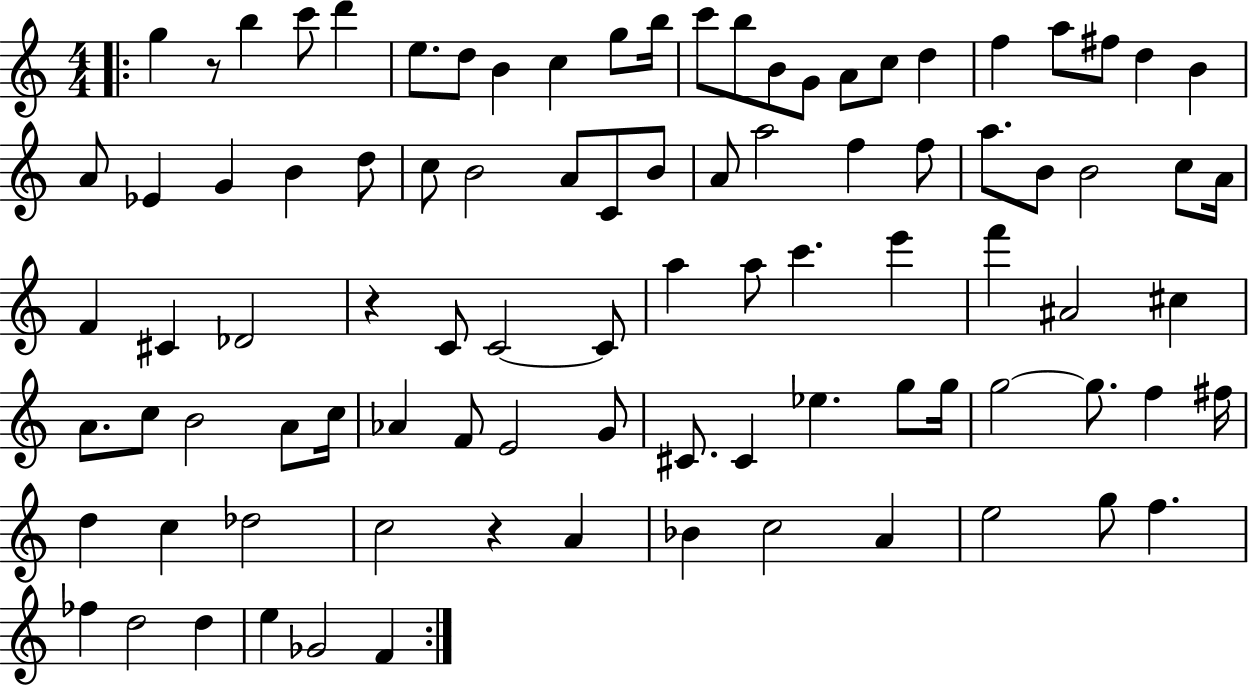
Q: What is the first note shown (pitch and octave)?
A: G5